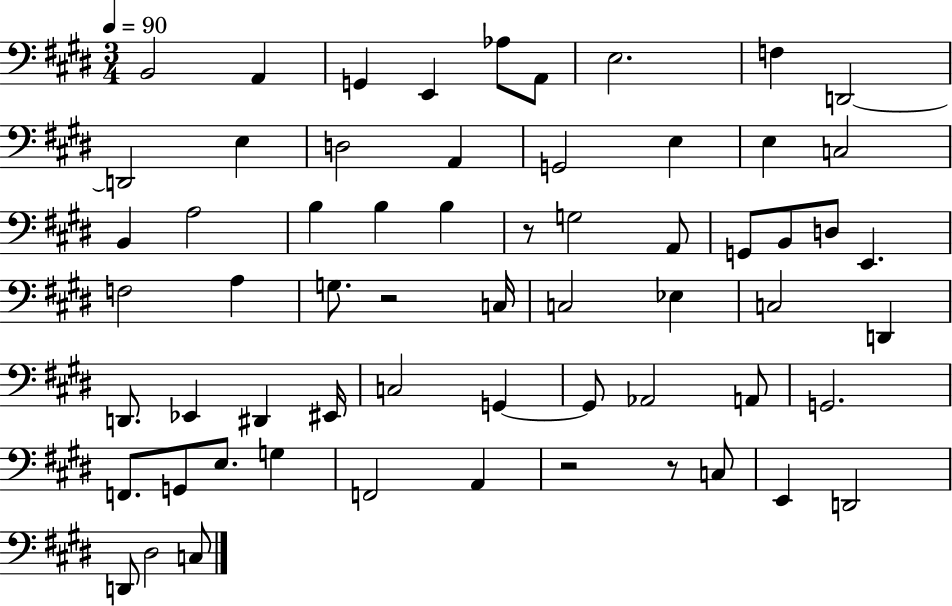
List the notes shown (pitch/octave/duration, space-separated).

B2/h A2/q G2/q E2/q Ab3/e A2/e E3/h. F3/q D2/h D2/h E3/q D3/h A2/q G2/h E3/q E3/q C3/h B2/q A3/h B3/q B3/q B3/q R/e G3/h A2/e G2/e B2/e D3/e E2/q. F3/h A3/q G3/e. R/h C3/s C3/h Eb3/q C3/h D2/q D2/e. Eb2/q D#2/q E#2/s C3/h G2/q G2/e Ab2/h A2/e G2/h. F2/e. G2/e E3/e. G3/q F2/h A2/q R/h R/e C3/e E2/q D2/h D2/e D#3/h C3/e